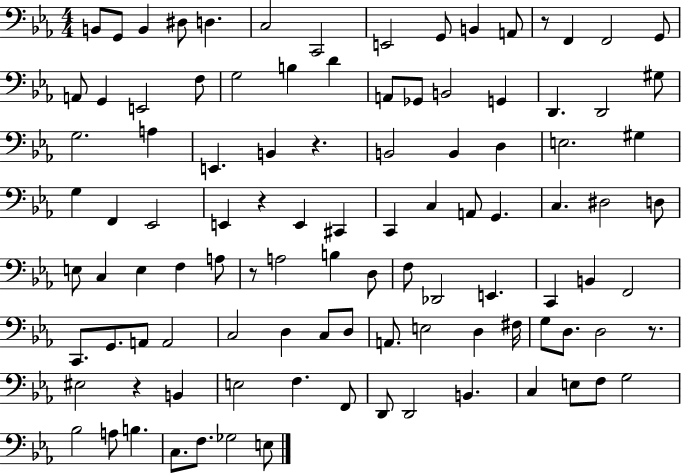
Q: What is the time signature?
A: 4/4